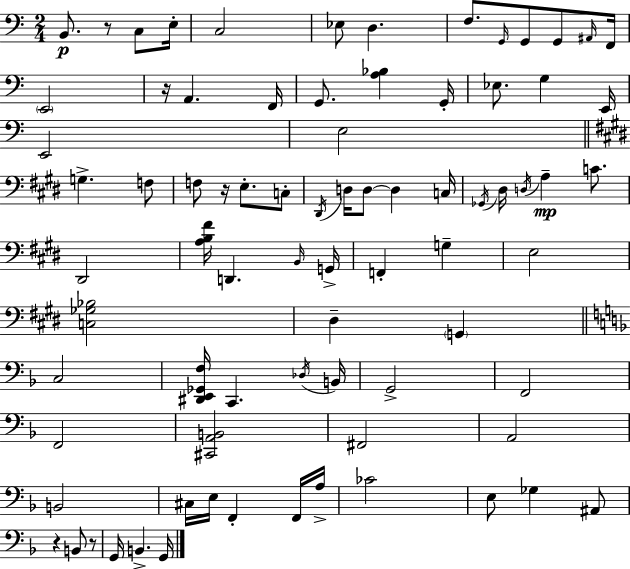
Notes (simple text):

B2/e. R/e C3/e E3/s C3/h Eb3/e D3/q. F3/e. {G2/s} G2/e G2/e {A#2/s} F2/s E2/h R/s A2/q. F2/s G2/e. [A3,Bb3]/q G2/s Eb3/e. G3/q E2/s E2/h E3/h G3/q. F3/e F3/e R/s E3/e. C3/e {D#2/s} D3/s D3/e D3/q C3/s {Gb2/s} D#3/s {D3/s} A3/q C4/e. D#2/h [A3,B3,F#4]/s D2/q. {B2/s} G2/s F2/q G3/q E3/h [C3,Gb3,Bb3]/h D#3/q G2/q C3/h [D#2,E2,Gb2,F3]/s C2/q. {Db3/s} B2/s G2/h F2/h F2/h [C#2,A2,B2]/h F#2/h A2/h B2/h C#3/s E3/s F2/q F2/s A3/s Cb4/h E3/e Gb3/q A#2/e R/q B2/e R/e G2/s B2/q. G2/s